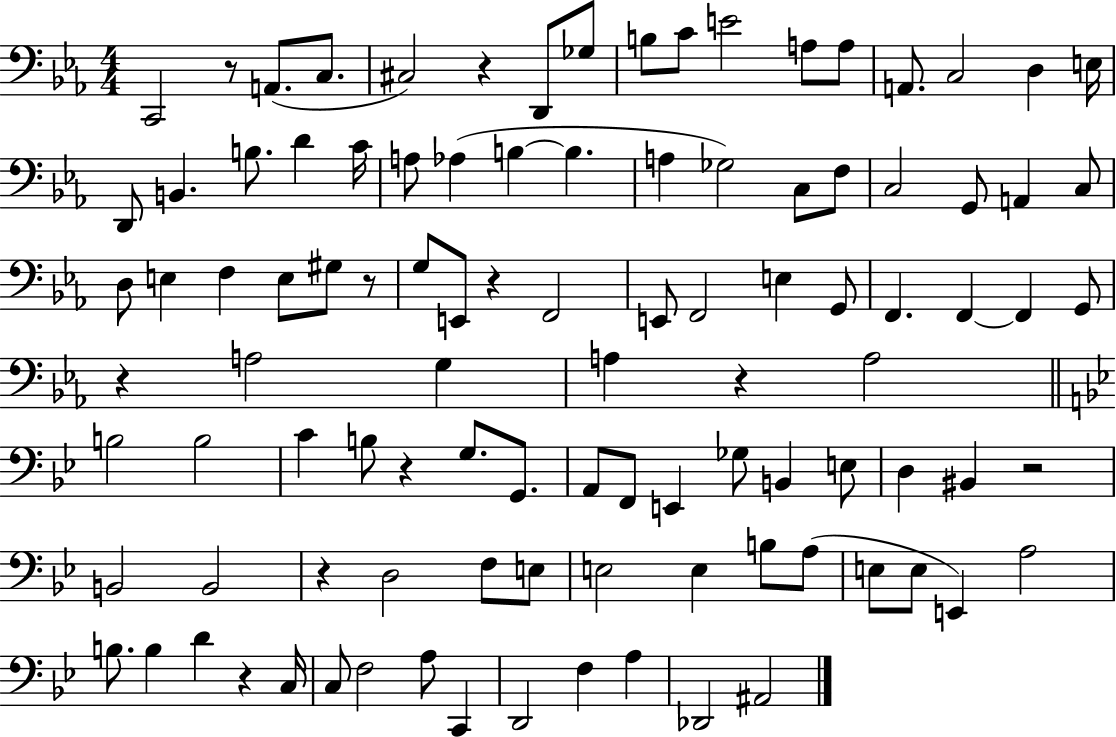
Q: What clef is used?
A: bass